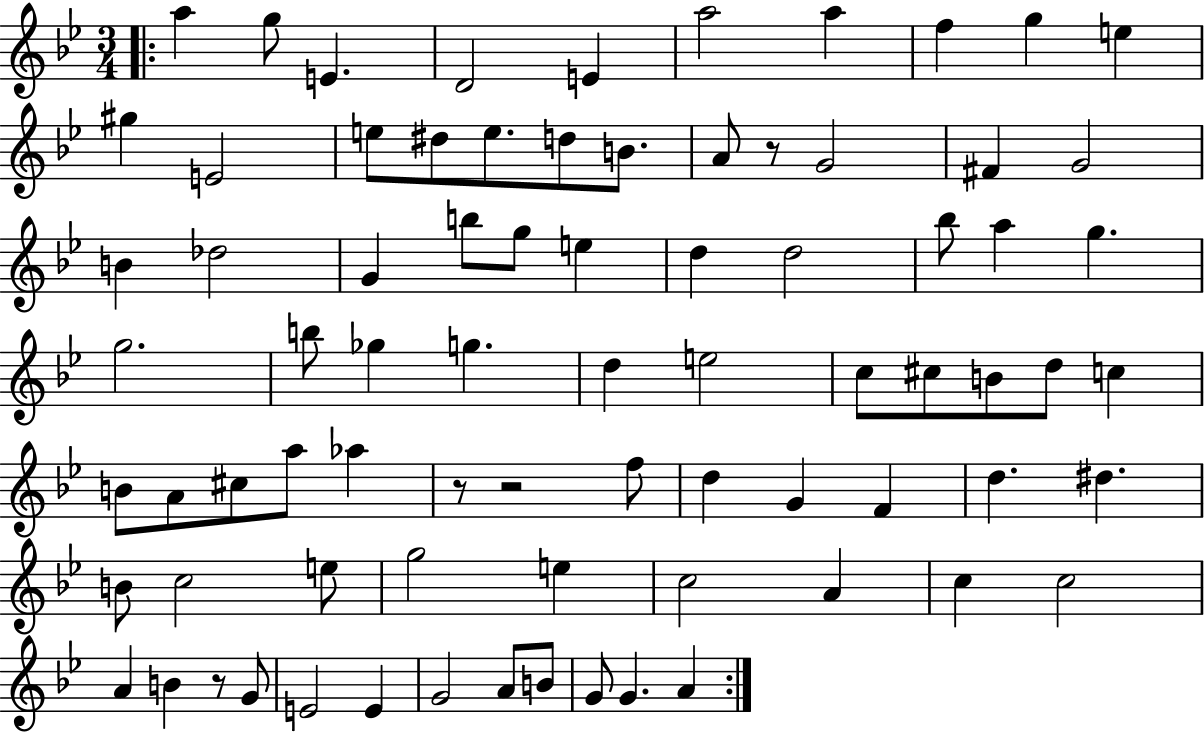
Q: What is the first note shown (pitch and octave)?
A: A5